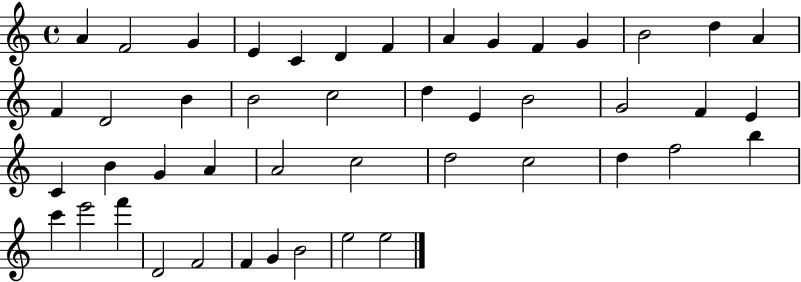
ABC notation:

X:1
T:
M:C
L:1/8
K:C
A2 F4 G2 | E2 C2 D2 F2 | A2 G2 F2 G2 | B4 d2 A2 |
F2 D4 B2 | B4 c4 | d2 E2 B4 | G4 F2 E2 |
C2 B2 G2 A2 | A4 c4 | d4 c4 | d2 f4 b2 |
c'2 e'4 f'2 | D4 F4 | F2 G2 B4 | e4 e4 |]